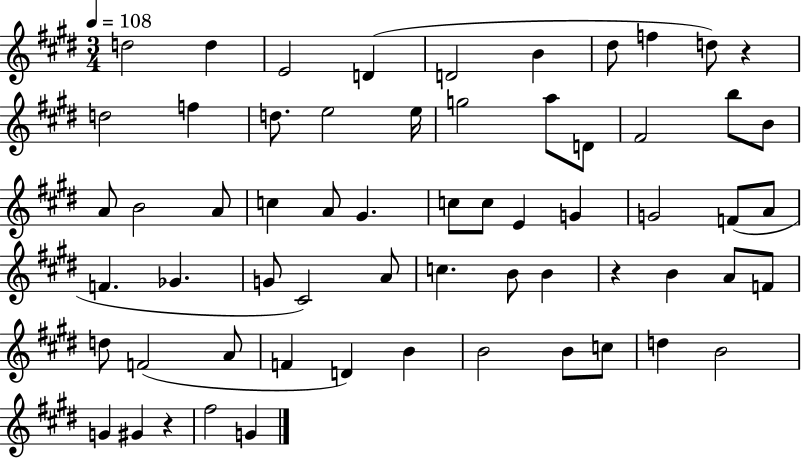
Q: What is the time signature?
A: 3/4